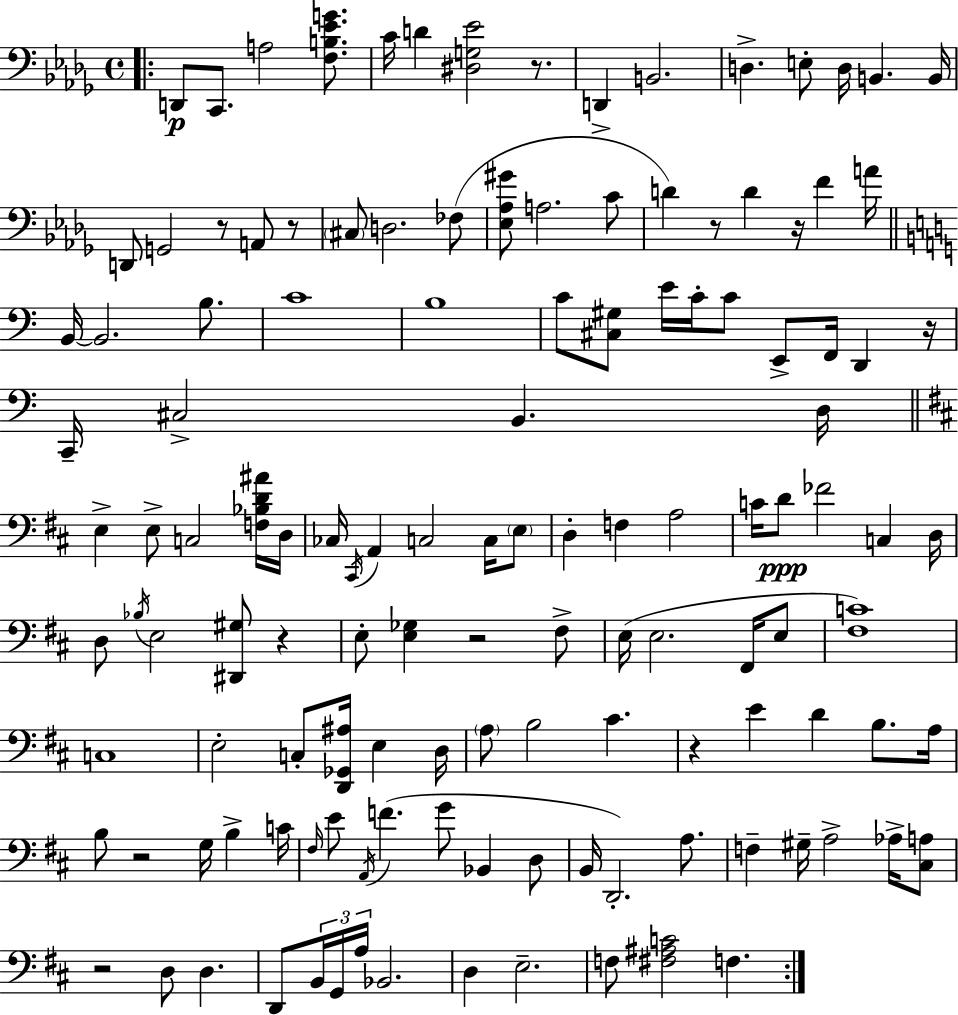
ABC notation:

X:1
T:
M:C
L:1/8
K:Bbm clef=bass
|: !p!=D,, C,,3/2 =A,4 [F,=B,E=G]3/2 | C/2 =D2 [^D,=G,E]4 z3/2 | !accent!=D,,2 =B,,6 | !accent!=D,3 .=E, =D,/2 =B,,3 =B,,/2 |
=D,, =G,,4 z =A,, z | ^C, =D,6 (_F, | [E,A,^G] =A,6 C | =D2) z =D2 z/2 F2 =A/2 ||
K:Am clef=bass
B,,/2- B,,6 B,3/2 | C8 | B,8 | C [^C,^G,] E/2 .=C/2 =C !accent!E,, F,,/2 D,,2 z/2 |
!tenuto!C,,/2 !accent!^C,4 B,,3 D,/2 ||
K:D clef=bass
!accent!E,2 !accent!E, =C,4 [=F,_B,D^A]/2 D,/2 | _C,/2 {/^C,,/2} A,,2 =C,4 =C,/2 E, | .D,2 =F,2 A,4 | =C/2 !ppp!D _F4 =C,2 D,/2 |
D, {/_B,/2} E,4 [^D,,^G,] z2 | .E, [E,_G,]2 z4 !accent!F, | (E,/2 E,6 F,,/2 E, | [F,=C]8) |
=C,8 | .E,4 .=C, [D,,_G,,^A,]/2 E,2 D,/2 | A, B,4 C3 | z2 E2 D2 B,3/2 A,/2 |
B, z4 G,/2 !accent!B,2 =C/2 | {F,/2} E {/A,,/2} (=F3 G _B,,2 D, | B,,/2 .D,,6) A,3/2 | !tenuto!=F,2 !tenuto!^G,/2 !accent!A,4 !accent!_A,/2 [C,=A,] |
z4 D, D,3 | D,, (3B,,/2 G,,/2 A,/2 _B,,6 | D,2 !tenuto!E,6 | =F, [^F,^A,=C]4 =F,3 :|